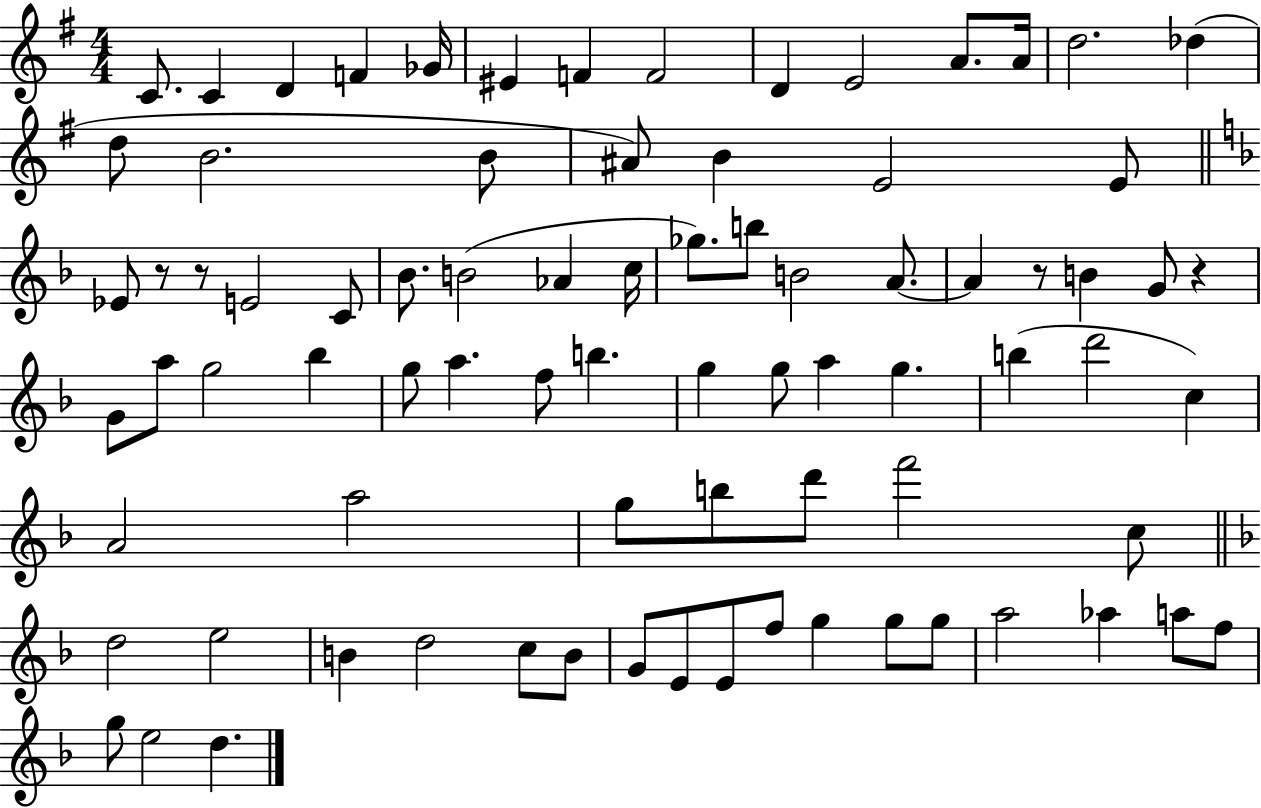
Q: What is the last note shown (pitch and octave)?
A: D5